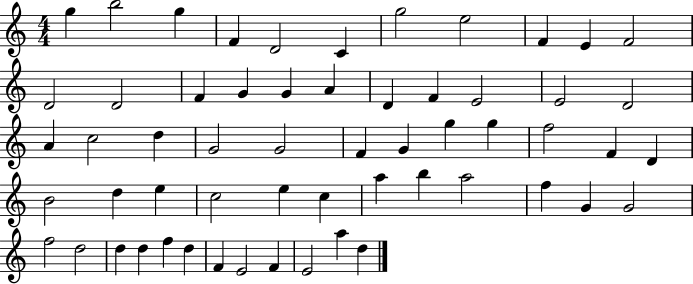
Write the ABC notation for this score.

X:1
T:
M:4/4
L:1/8
K:C
g2 b4 g2 | F2 D4 C2 | g4 e4 | F2 E2 F4 |
D4 D4 | F2 G2 G2 A2 | D2 F2 E4 | E4 D4 |
A2 c4 d2 | G4 G4 | F2 G2 g2 g2 | f4 F2 D2 |
B4 d2 e2 | c4 e2 c2 | a2 b2 a4 | f2 G2 G4 |
f4 d4 | d2 d2 f2 d2 | F2 E4 F2 | E4 a2 d2 |]